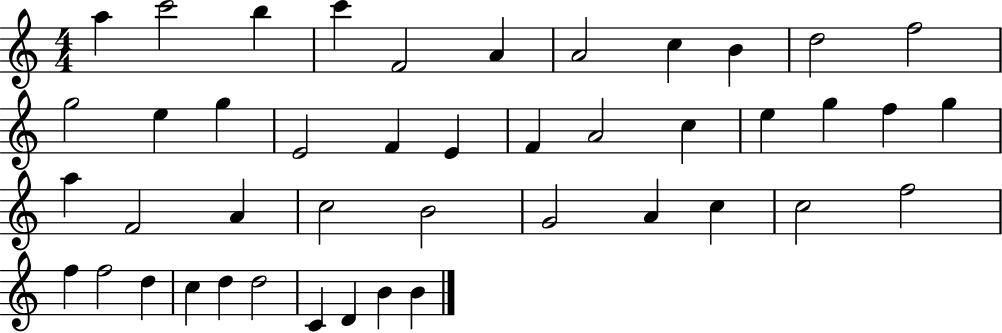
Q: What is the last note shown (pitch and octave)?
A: B4